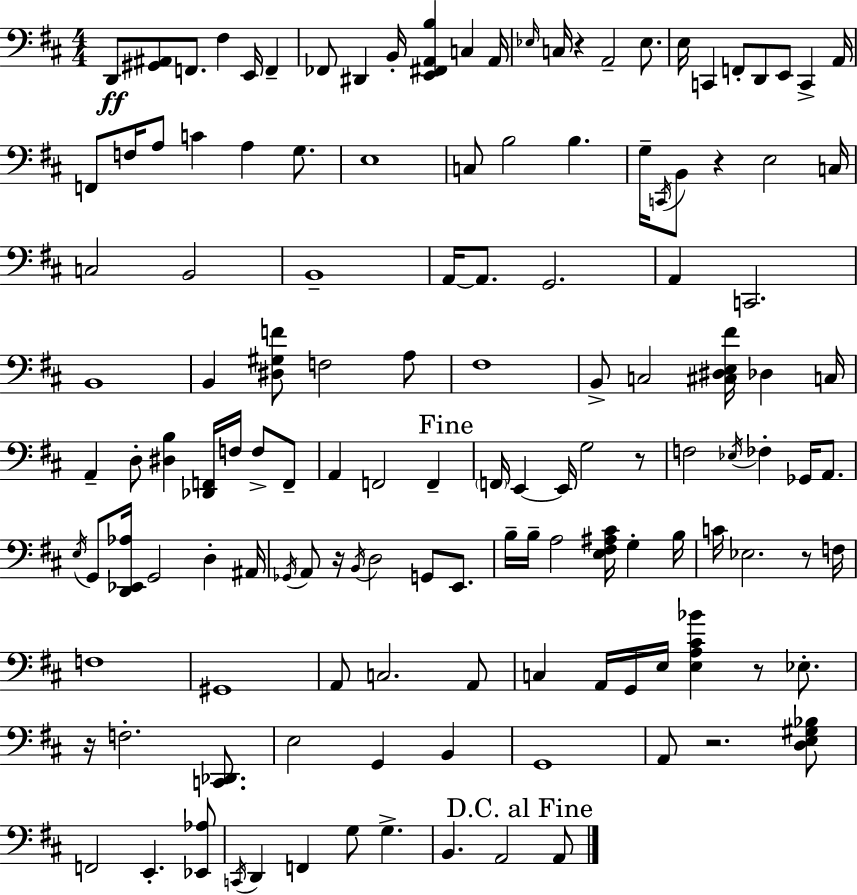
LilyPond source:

{
  \clef bass
  \numericTimeSignature
  \time 4/4
  \key d \major
  d,8\ff <gis, ais,>8 f,8. fis4 e,16 f,4-- | fes,8 dis,4 b,16-. <e, fis, a, b>4 c4 a,16 | \grace { ees16 } c16 r4 a,2-- ees8. | e16 c,4 f,8-. d,8 e,8 c,4-> a,16 | \break f,8 f16 a8 c'4 a4 g8. | e1 | c8 b2 b4. | g16-- \acciaccatura { c,16 } b,8 r4 e2 c16 | \break c2 b,2 | b,1-- | a,16~ a,8. g,2. | a,4 c,2. | \break b,1 | b,4 <dis gis f'>8 f2 a8 | fis1 | b,8-> c2 <cis dis e fis'>16 des4 c16 | \break a,4-- d8-. <dis b>4 <des, f,>16 f16 f8-> f,8-- | a,4 f,2 f,4-- | \once \override Score.RehearsalMark.break-visibility = #begin-of-line-invisible \once \override Score.RehearsalMark.self-alignment-X = #RIGHT \mark "Fine" \parenthesize f,16 e,4~ e,16 g2 r8 | f2 \acciaccatura { ees16 } fes4-. ges,16 a,8. | \break \acciaccatura { e16 } g,8 <d, ees, aes>16 g,2 d4-. ais,16 | \acciaccatura { ges,16 } a,8 r16 \acciaccatura { b,16 } d2 g,8 e,8. | b16-- b16-- a2 <e fis ais cis'>16 g4-. b16 | c'16 ees2. r8 f16 | \break f1 | gis,1 | a,8 c2. a,8 | c4 a,16 g,16 e16 <e a cis' bes'>4 r8 ees8.-. | \break r16 f2.-. <c, des,>8. | e2 g,4 b,4 | g,1 | a,8 r2. <d e gis bes>8 | \break f,2 e,4.-. <ees, aes>8 | \acciaccatura { c,16 } d,4 f,4 g8 g4.-> | b,4. a,2 a,8 | \once \override Score.RehearsalMark.break-visibility = #begin-of-line-invisible \once \override Score.RehearsalMark.self-alignment-X = #RIGHT \mark "D.C. al Fine" \bar "|."
}